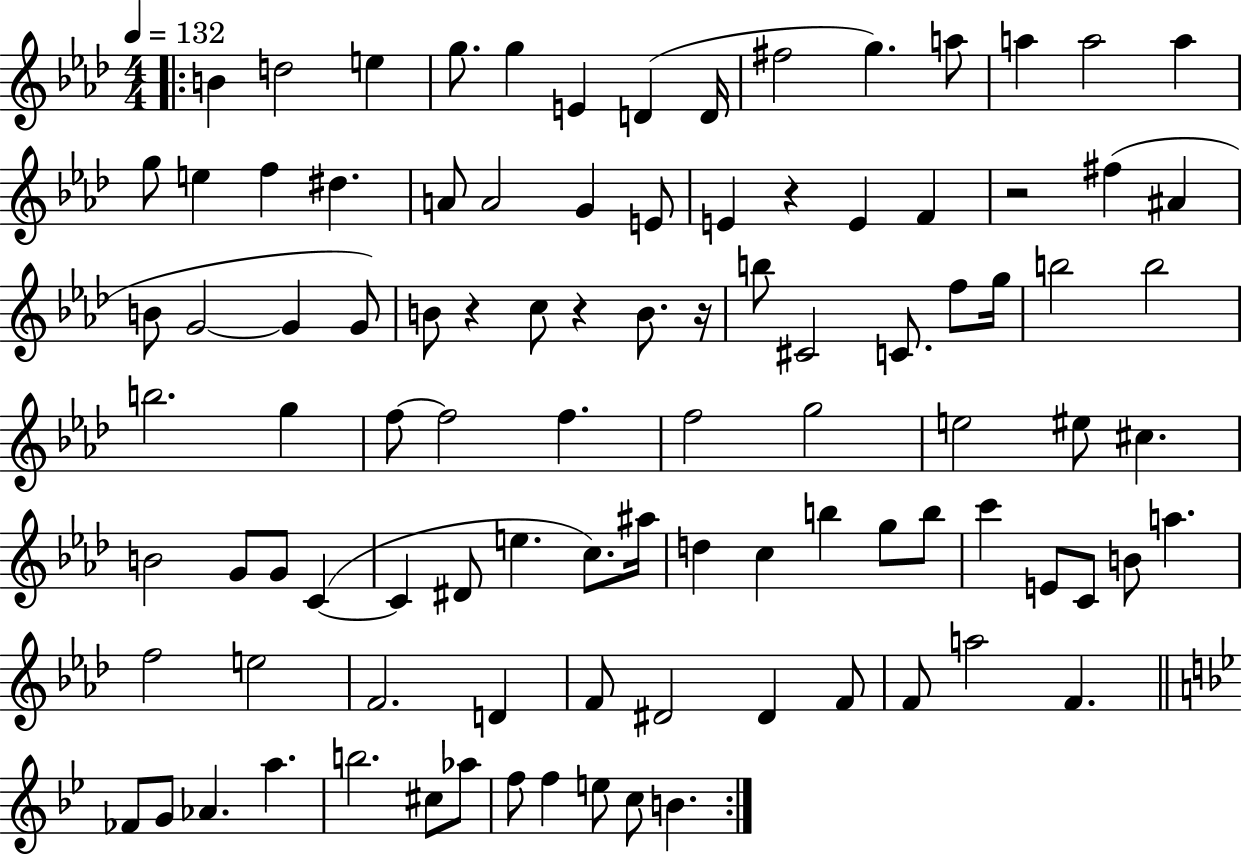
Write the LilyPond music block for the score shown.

{
  \clef treble
  \numericTimeSignature
  \time 4/4
  \key aes \major
  \tempo 4 = 132
  \repeat volta 2 { \bar ".|:" b'4 d''2 e''4 | g''8. g''4 e'4 d'4( d'16 | fis''2 g''4.) a''8 | a''4 a''2 a''4 | \break g''8 e''4 f''4 dis''4. | a'8 a'2 g'4 e'8 | e'4 r4 e'4 f'4 | r2 fis''4( ais'4 | \break b'8 g'2~ g'4 g'8) | b'8 r4 c''8 r4 b'8. r16 | b''8 cis'2 c'8. f''8 g''16 | b''2 b''2 | \break b''2. g''4 | f''8~ f''2 f''4. | f''2 g''2 | e''2 eis''8 cis''4. | \break b'2 g'8 g'8 c'4~( | c'4 dis'8 e''4. c''8.) ais''16 | d''4 c''4 b''4 g''8 b''8 | c'''4 e'8 c'8 b'8 a''4. | \break f''2 e''2 | f'2. d'4 | f'8 dis'2 dis'4 f'8 | f'8 a''2 f'4. | \break \bar "||" \break \key g \minor fes'8 g'8 aes'4. a''4. | b''2. cis''8 aes''8 | f''8 f''4 e''8 c''8 b'4. | }
}